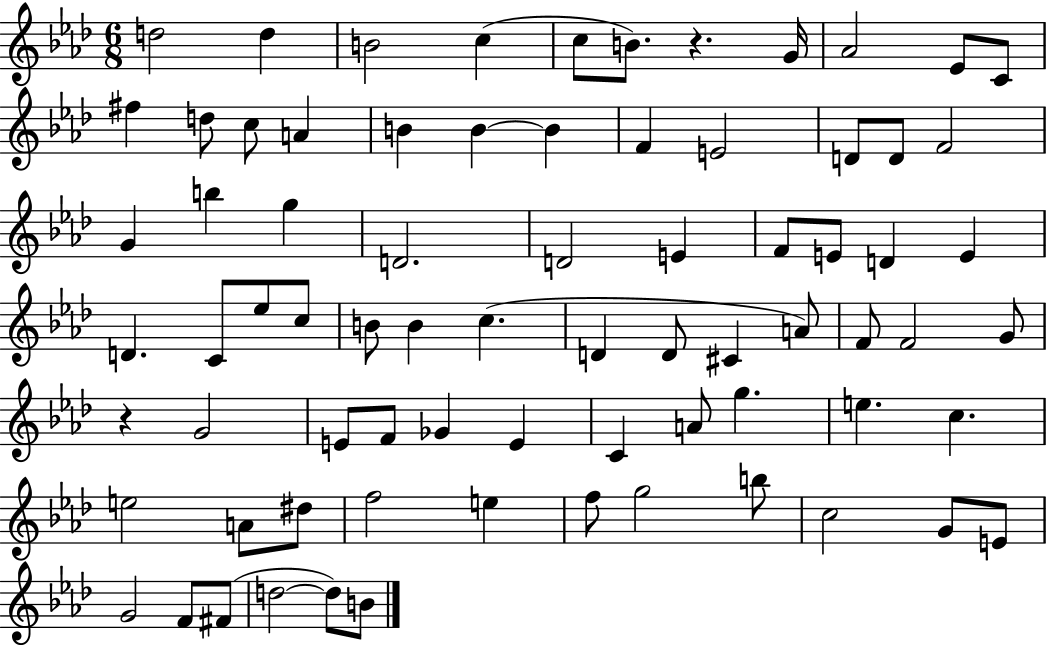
D5/h D5/q B4/h C5/q C5/e B4/e. R/q. G4/s Ab4/h Eb4/e C4/e F#5/q D5/e C5/e A4/q B4/q B4/q B4/q F4/q E4/h D4/e D4/e F4/h G4/q B5/q G5/q D4/h. D4/h E4/q F4/e E4/e D4/q E4/q D4/q. C4/e Eb5/e C5/e B4/e B4/q C5/q. D4/q D4/e C#4/q A4/e F4/e F4/h G4/e R/q G4/h E4/e F4/e Gb4/q E4/q C4/q A4/e G5/q. E5/q. C5/q. E5/h A4/e D#5/e F5/h E5/q F5/e G5/h B5/e C5/h G4/e E4/e G4/h F4/e F#4/e D5/h D5/e B4/e